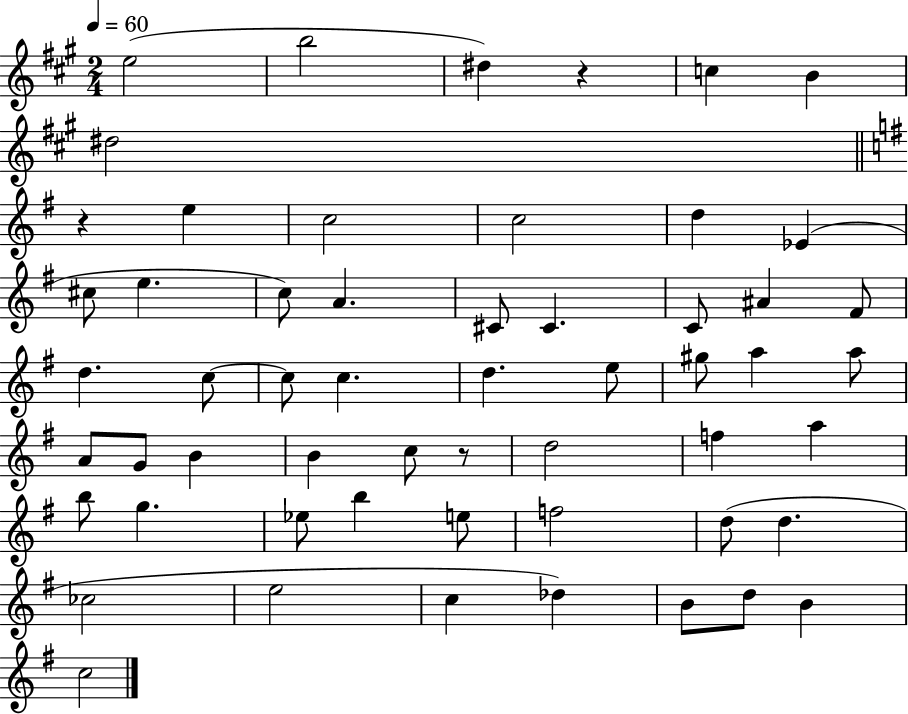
{
  \clef treble
  \numericTimeSignature
  \time 2/4
  \key a \major
  \tempo 4 = 60
  e''2( | b''2 | dis''4) r4 | c''4 b'4 | \break dis''2 | \bar "||" \break \key g \major r4 e''4 | c''2 | c''2 | d''4 ees'4( | \break cis''8 e''4. | c''8) a'4. | cis'8 cis'4. | c'8 ais'4 fis'8 | \break d''4. c''8~ | c''8 c''4. | d''4. e''8 | gis''8 a''4 a''8 | \break a'8 g'8 b'4 | b'4 c''8 r8 | d''2 | f''4 a''4 | \break b''8 g''4. | ees''8 b''4 e''8 | f''2 | d''8( d''4. | \break ces''2 | e''2 | c''4 des''4) | b'8 d''8 b'4 | \break c''2 | \bar "|."
}